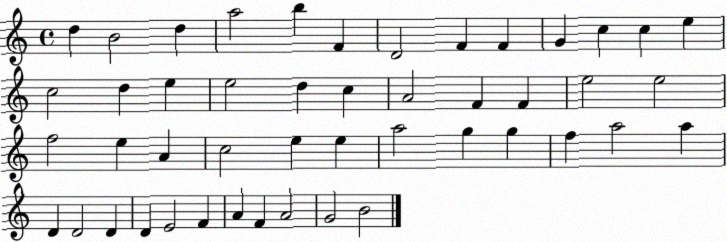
X:1
T:
M:C
L:1/8
K:C
d2 B4 d2 | a4 b2 F2 | D4 F2 F2 | G2 c2 c2 e2 |
c4 d2 e2 | e4 d2 c2 | A4 F2 F2 | e4 e4 |
f4 e2 A2 | c4 e2 e2 | a4 g2 g2 | f2 a4 a2 |
D2 D4 D2 | D2 E4 F2 | A2 F2 A4 | G4 B4 |]